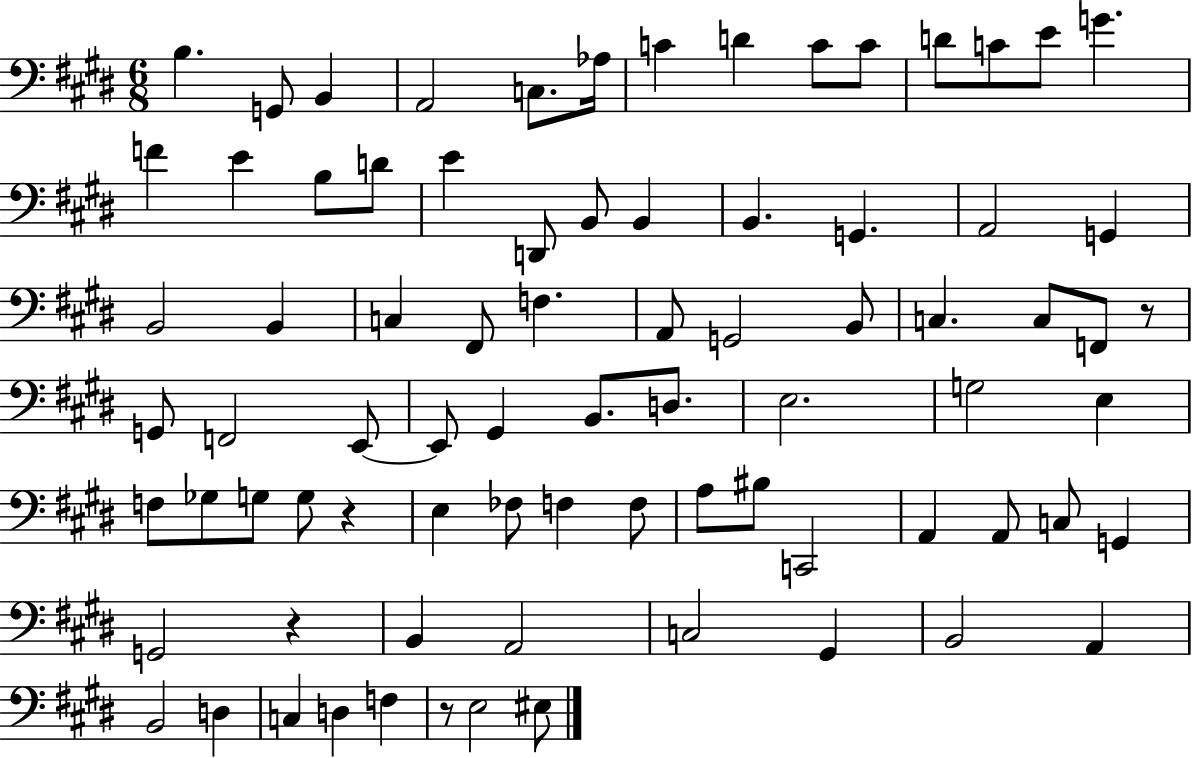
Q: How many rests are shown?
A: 4